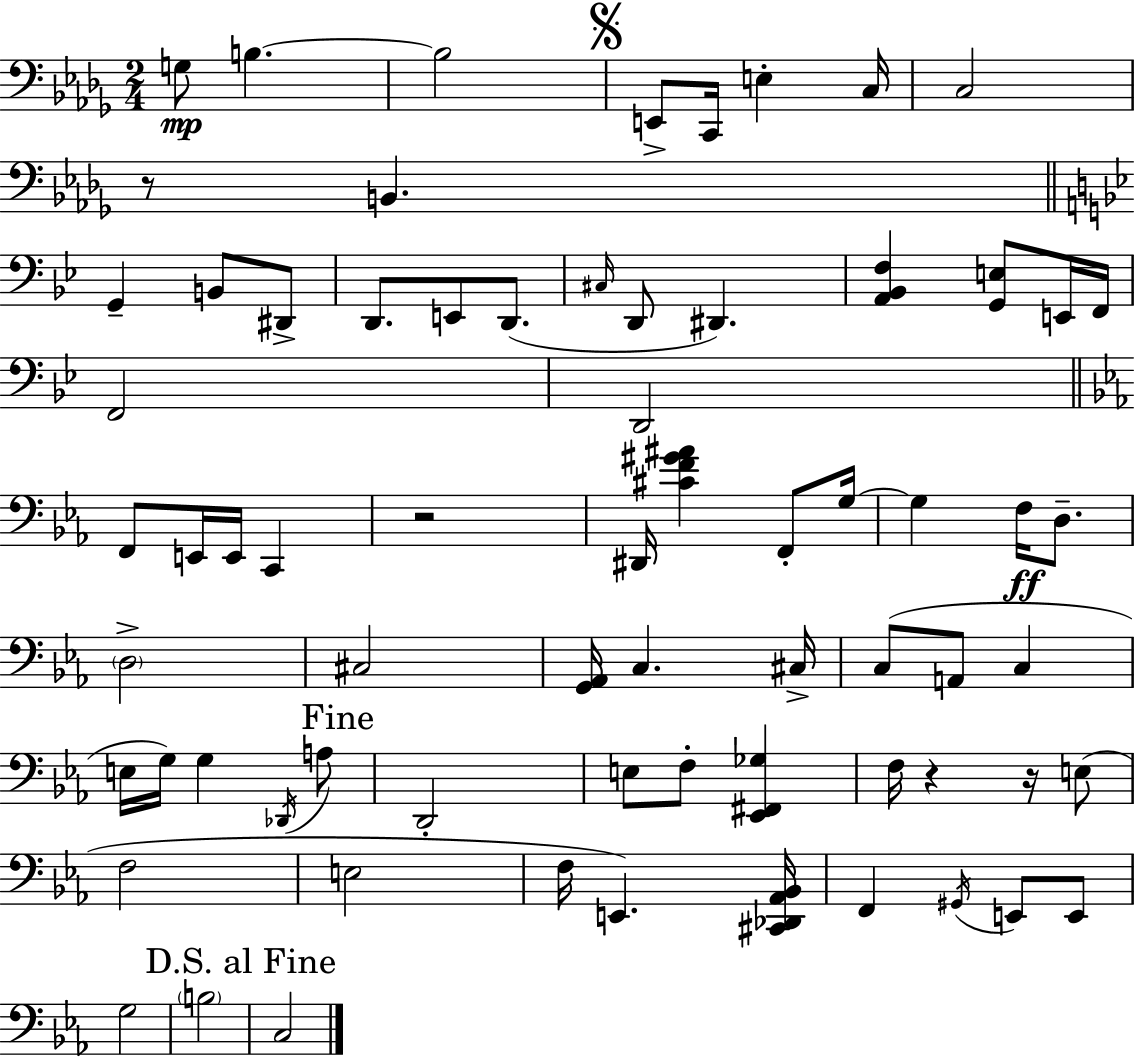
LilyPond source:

{
  \clef bass
  \numericTimeSignature
  \time 2/4
  \key bes \minor
  g8\mp b4.~ | b2 | \mark \markup { \musicglyph "scripts.segno" } e,8-> c,16 e4-. c16 | c2 | \break r8 b,4. | \bar "||" \break \key bes \major g,4-- b,8 dis,8-> | d,8. e,8 d,8.( | \grace { cis16 } d,8 dis,4.) | <a, bes, f>4 <g, e>8 e,16 f,16 | \break f,2 | d,2 | \bar "||" \break \key c \minor f,8 e,16 e,16 c,4 | r2 | dis,16 <cis' f' gis' ais'>4 f,8-. g16~ | g4 f16\ff d8.-- | \break \parenthesize d2-> | cis2 | <g, aes,>16 c4. cis16-> | c8( a,8 c4 | \break e16 g16) g4 \acciaccatura { des,16 } a8 | \once \override Score.RehearsalMark.break-visibility = #begin-of-line-invisible \once \override Score.RehearsalMark.self-alignment-X = #RIGHT \mark "Fine" d,2-. | e8 f8-. <ees, fis, ges>4 | f16 r4 r16 e8( | \break f2 | e2 | f16 e,4.) <cis, des, aes, bes,>16 | f,4 \acciaccatura { gis,16 } e,8 e,8 | \break g2 | \parenthesize b2 | c2 | \once \override Score.RehearsalMark.break-visibility = #begin-of-line-invisible \once \override Score.RehearsalMark.self-alignment-X = #RIGHT \mark "D.S. al Fine" \bar "|."
}